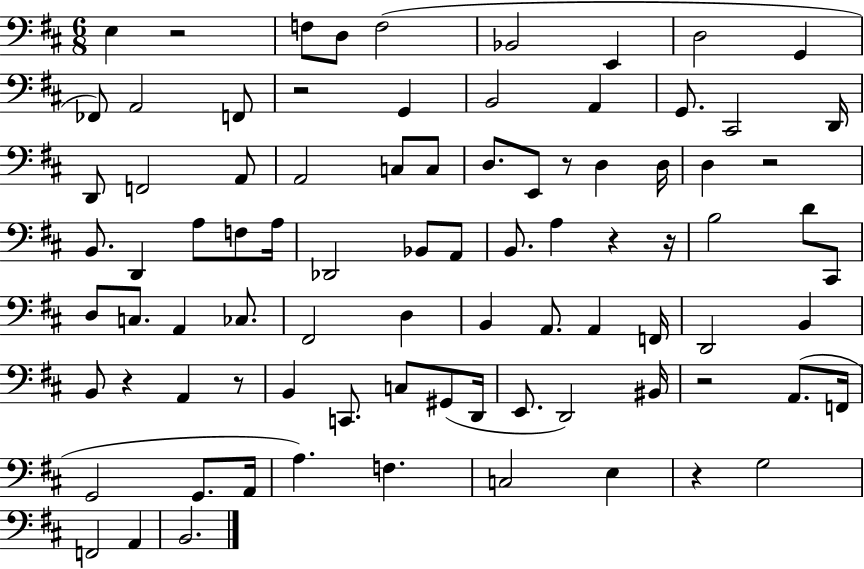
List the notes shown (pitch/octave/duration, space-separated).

E3/q R/h F3/e D3/e F3/h Bb2/h E2/q D3/h G2/q Fb2/e A2/h F2/e R/h G2/q B2/h A2/q G2/e. C#2/h D2/s D2/e F2/h A2/e A2/h C3/e C3/e D3/e. E2/e R/e D3/q D3/s D3/q R/h B2/e. D2/q A3/e F3/e A3/s Db2/h Bb2/e A2/e B2/e. A3/q R/q R/s B3/h D4/e C#2/e D3/e C3/e. A2/q Cb3/e. F#2/h D3/q B2/q A2/e. A2/q F2/s D2/h B2/q B2/e R/q A2/q R/e B2/q C2/e. C3/e G#2/e D2/s E2/e. D2/h B#2/s R/h A2/e. F2/s G2/h G2/e. A2/s A3/q. F3/q. C3/h E3/q R/q G3/h F2/h A2/q B2/h.